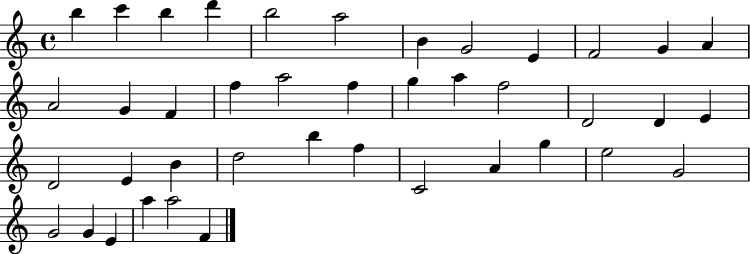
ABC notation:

X:1
T:
M:C
L:1/8
K:C
b2 c'2 b2 d'2 | b4 a4 | B2 G4 E2 | F4 G2 A2 |
A4 G2 F2 | f2 a4 f2 | g2 a2 f4 | D4 D2 E2 |
D4 E2 B2 | d4 b2 f2 | C4 A2 g2 | e4 G4 |
G4 G2 E2 | a2 a4 F2 |]